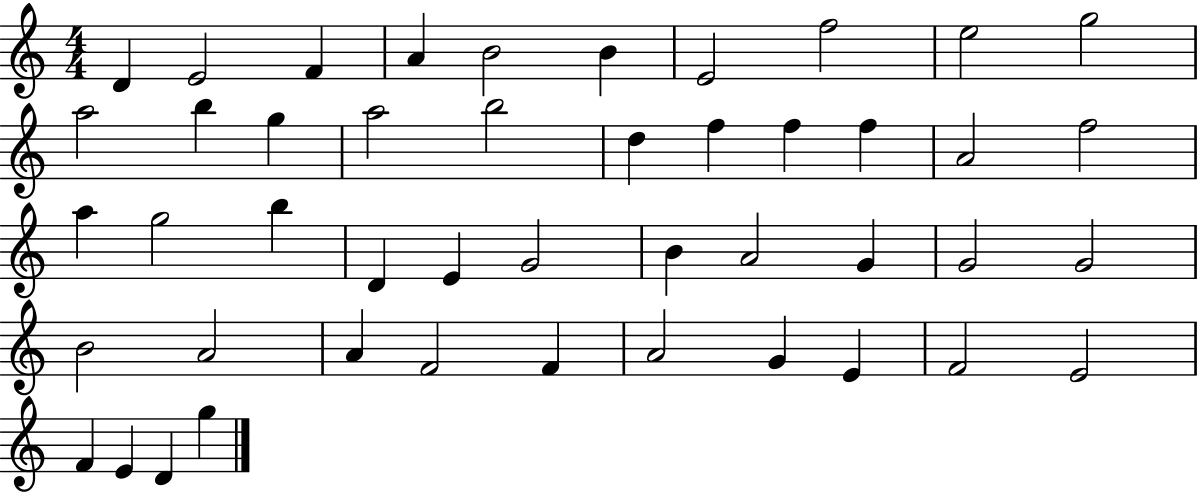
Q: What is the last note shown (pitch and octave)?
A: G5